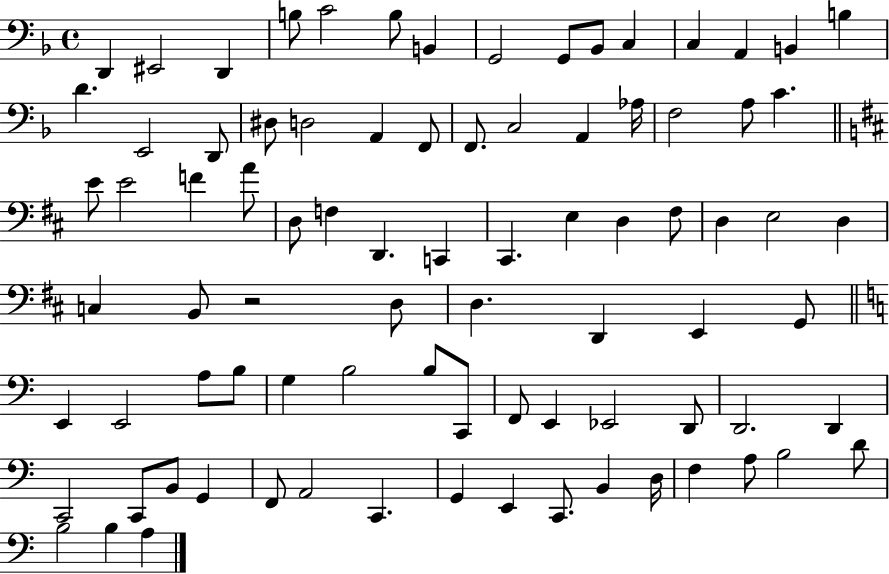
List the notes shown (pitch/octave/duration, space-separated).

D2/q E#2/h D2/q B3/e C4/h B3/e B2/q G2/h G2/e Bb2/e C3/q C3/q A2/q B2/q B3/q D4/q. E2/h D2/e D#3/e D3/h A2/q F2/e F2/e. C3/h A2/q Ab3/s F3/h A3/e C4/q. E4/e E4/h F4/q A4/e D3/e F3/q D2/q. C2/q C#2/q. E3/q D3/q F#3/e D3/q E3/h D3/q C3/q B2/e R/h D3/e D3/q. D2/q E2/q G2/e E2/q E2/h A3/e B3/e G3/q B3/h B3/e C2/e F2/e E2/q Eb2/h D2/e D2/h. D2/q C2/h C2/e B2/e G2/q F2/e A2/h C2/q. G2/q E2/q C2/e. B2/q D3/s F3/q A3/e B3/h D4/e B3/h B3/q A3/q